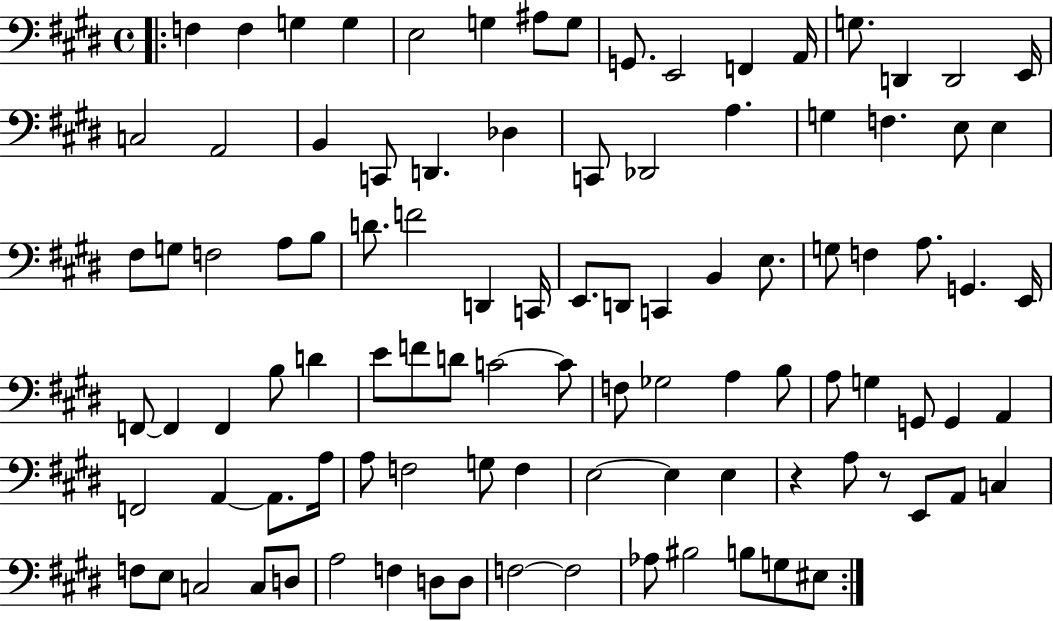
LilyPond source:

{
  \clef bass
  \time 4/4
  \defaultTimeSignature
  \key e \major
  \repeat volta 2 { \bar ".|:" f4 f4 g4 g4 | e2 g4 ais8 g8 | g,8. e,2 f,4 a,16 | g8. d,4 d,2 e,16 | \break c2 a,2 | b,4 c,8 d,4. des4 | c,8 des,2 a4. | g4 f4. e8 e4 | \break fis8 g8 f2 a8 b8 | d'8. f'2 d,4 c,16 | e,8. d,8 c,4 b,4 e8. | g8 f4 a8. g,4. e,16 | \break f,8~ f,4 f,4 b8 d'4 | e'8 f'8 d'8 c'2~ c'8 | f8 ges2 a4 b8 | a8 g4 g,8 g,4 a,4 | \break f,2 a,4~ a,8. a16 | a8 f2 g8 f4 | e2~ e4 e4 | r4 a8 r8 e,8 a,8 c4 | \break f8 e8 c2 c8 d8 | a2 f4 d8 d8 | f2~ f2 | aes8 bis2 b8 g8 eis8 | \break }
}